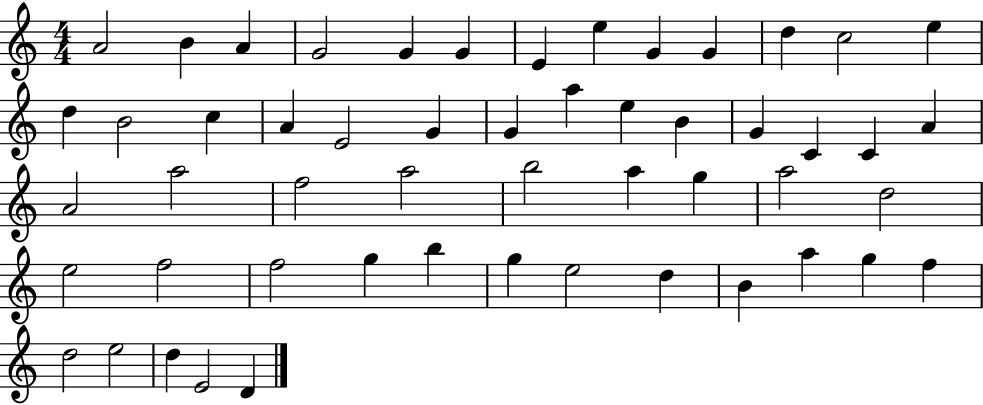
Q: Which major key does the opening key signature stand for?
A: C major